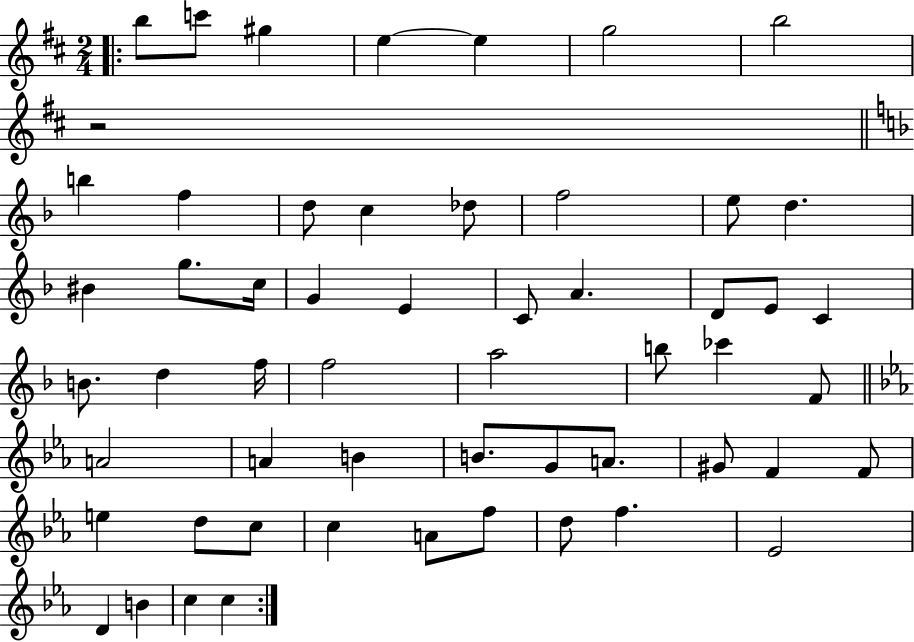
X:1
T:
M:2/4
L:1/8
K:D
|: b =c' ^g2 | e2- e2 | g4 | b4 |
z4 ||
K:F
=b2 f2 | d c2 _d | f4 | e d3 |
^B2 g3/2 c/2 | G2 E2 | C A3 | D E C2 |
=B3/2 d2 f/2 | f4 | a4 | =b _c'2 F ||
K:Eb
=A4 | =A2 =B2 | =B3/2 G =A3/2 | ^G F2 F |
=e2 d c | c2 =A f | d f3 | E4 |
D2 =B2 | c2 c2 :|